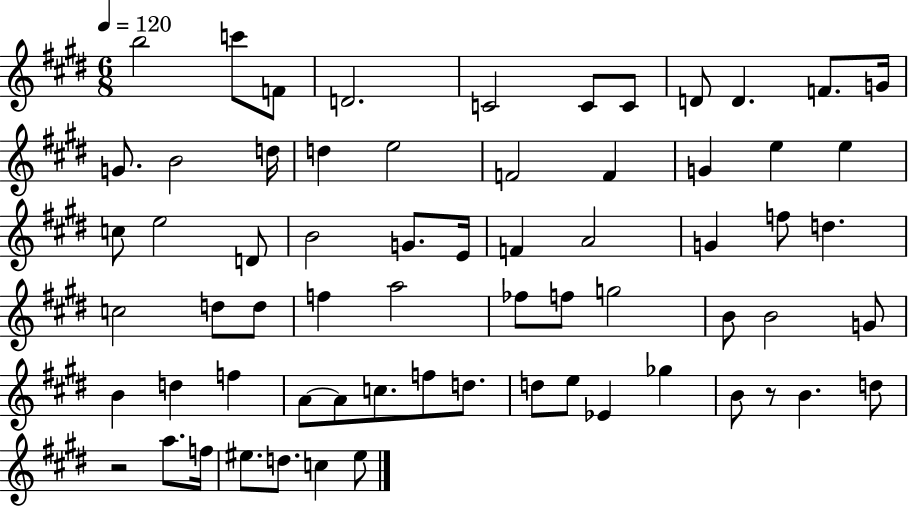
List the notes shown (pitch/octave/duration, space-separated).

B5/h C6/e F4/e D4/h. C4/h C4/e C4/e D4/e D4/q. F4/e. G4/s G4/e. B4/h D5/s D5/q E5/h F4/h F4/q G4/q E5/q E5/q C5/e E5/h D4/e B4/h G4/e. E4/s F4/q A4/h G4/q F5/e D5/q. C5/h D5/e D5/e F5/q A5/h Fb5/e F5/e G5/h B4/e B4/h G4/e B4/q D5/q F5/q A4/e A4/e C5/e. F5/e D5/e. D5/e E5/e Eb4/q Gb5/q B4/e R/e B4/q. D5/e R/h A5/e. F5/s E#5/e. D5/e. C5/q E#5/e